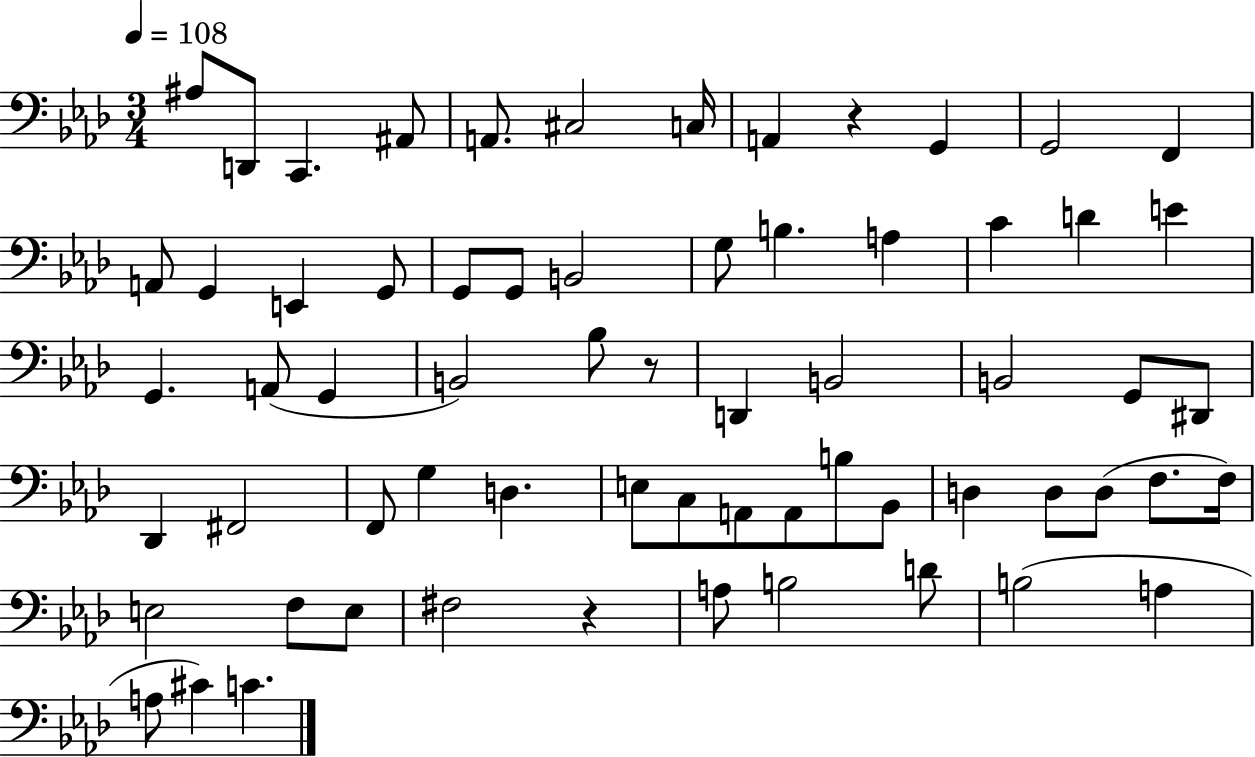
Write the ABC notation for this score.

X:1
T:
M:3/4
L:1/8
Q:1/4=108
K:Ab clef=bass
^A, =D,, C,,3 ^A,, | =A,,3/2 ^C,4 =C,/2 | =A,,2 z2 G,,2 | G,,4 F,,2 |
=A,, G,,2 =E,,2 G,, | G,, G,, =B,,4 | G, =B,3 =A,2 | C2 =D2 =E2 |
G,,3 (=A,, G,,2 | =B,,4) _B, z | =D,,2 =B,,4 | =B,,4 G,, ^D,, |
D,,2 ^F,,4 | F,, G,2 =D,3 | =E, C, =A,, =A,, =B, _B,, | =D,2 =D, (=D, F,3/2 F,/2) |
=E,4 F, =E, | ^F,4 z2 | =A, =B,4 =D | (=B,4 =A,2 |
=A, ^C2) =C3 |]